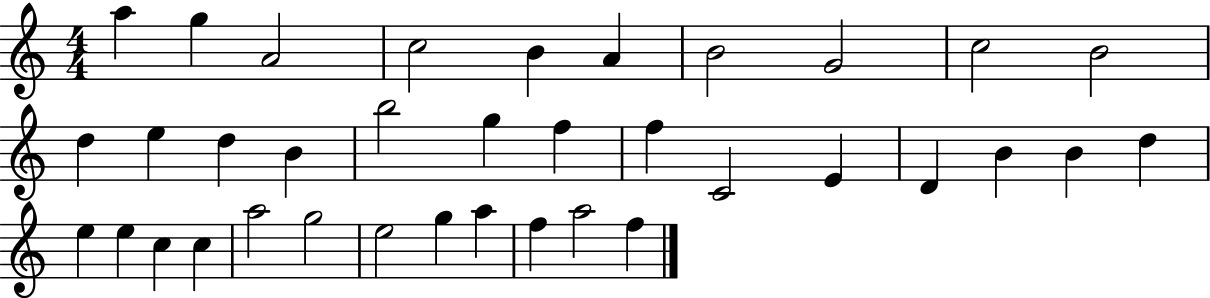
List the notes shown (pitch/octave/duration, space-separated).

A5/q G5/q A4/h C5/h B4/q A4/q B4/h G4/h C5/h B4/h D5/q E5/q D5/q B4/q B5/h G5/q F5/q F5/q C4/h E4/q D4/q B4/q B4/q D5/q E5/q E5/q C5/q C5/q A5/h G5/h E5/h G5/q A5/q F5/q A5/h F5/q